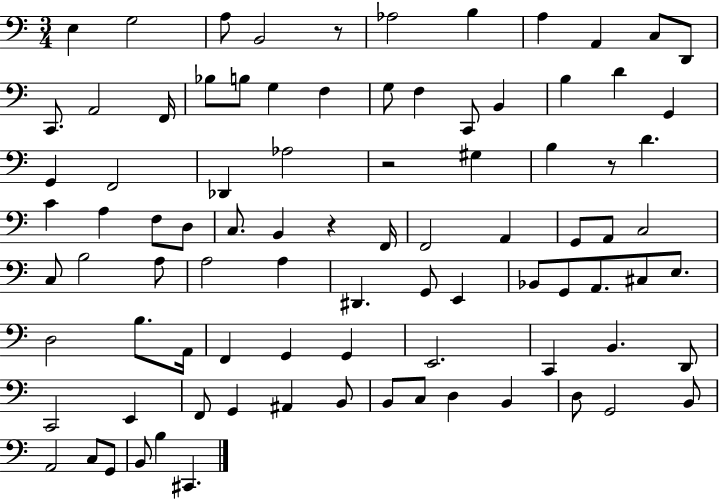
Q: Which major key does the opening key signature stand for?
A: C major